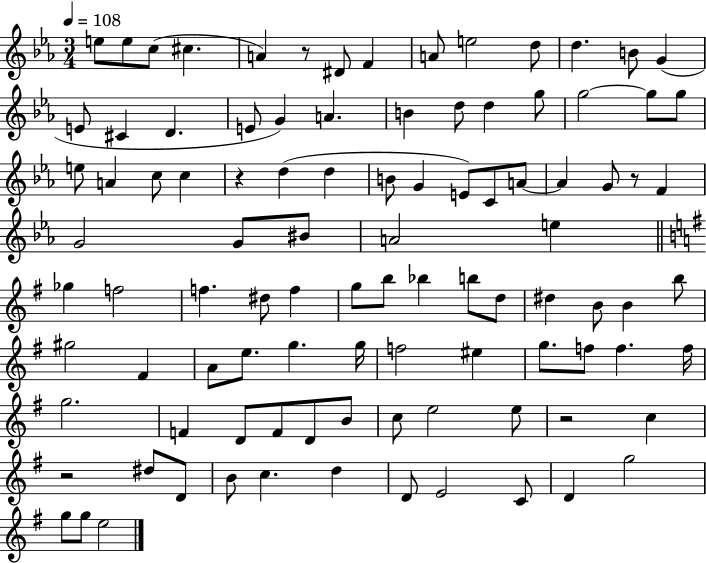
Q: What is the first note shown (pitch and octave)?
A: E5